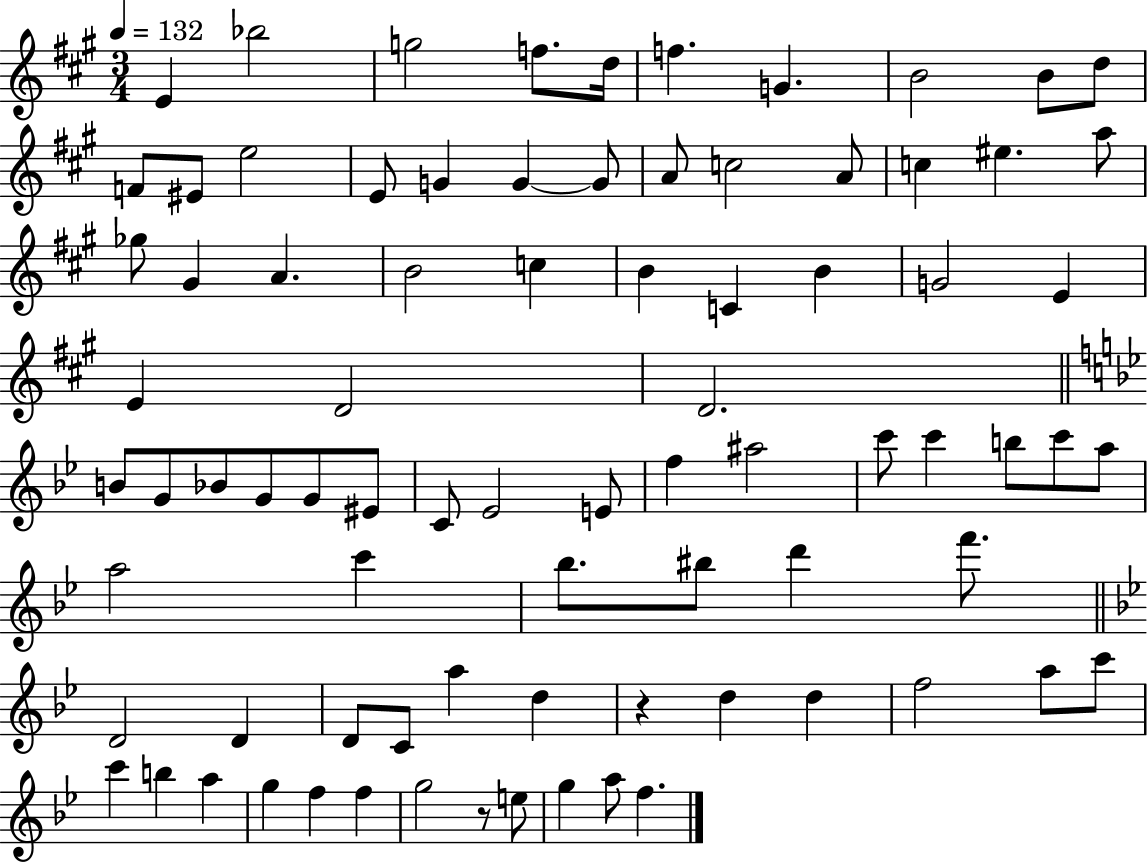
X:1
T:
M:3/4
L:1/8
Q:1/4=132
K:A
E2 _b4 | =g4 =f3/2 d/2 | =f3 =G3 | B4 B d |
=F ^E =e4 | E =G2 =G2- =G | A =c4 A | =c2 ^e3 a |
_g ^G2 A3 | B4 =c2 | B2 =C2 B2 | =G4 E2 |
E2 D4 | D6 ||
K:Gm
=B G _B G G ^E | C E4 =E | f2 ^a4 | c' c'2 =b c' a |
a4 c'2 | b3/2 ^b d'2 f'3/2 ||
K:Bb
D4 D2 | D C a2 d2 | z2 d2 d2 | f4 a c' |
c'2 =b2 a2 | g2 f2 f2 | g4 z =e | g2 a f3 |]